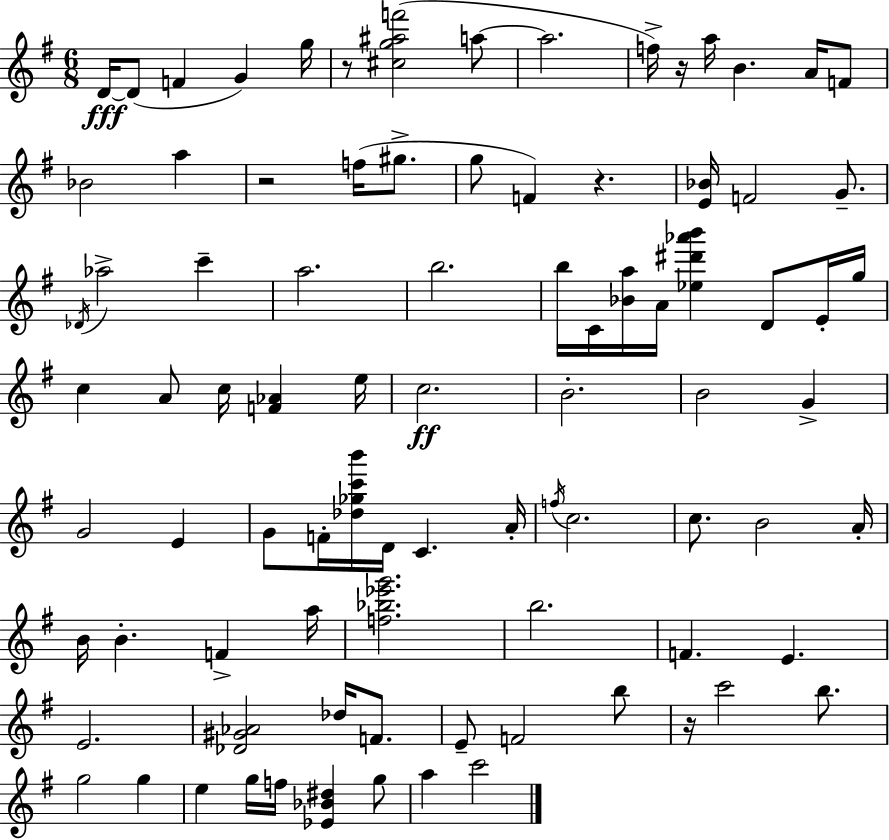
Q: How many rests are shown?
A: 5